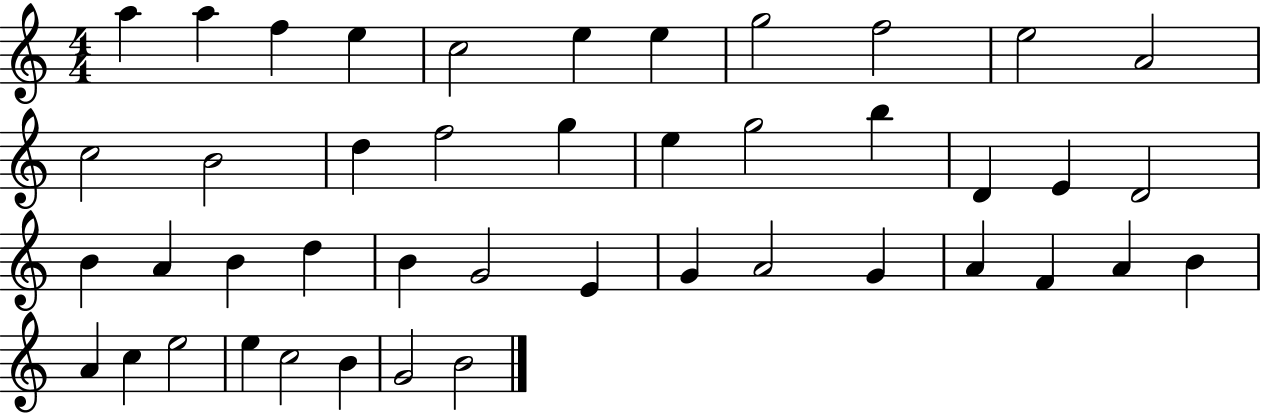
X:1
T:
M:4/4
L:1/8
K:C
a2 a2 f2 e2 | c4 e2 e2 | g4 f4 | e4 A4 |
c4 B4 | d2 f4 g2 | e2 g4 b2 | D2 E2 D4 |
B2 A2 B2 d2 | B2 G4 E2 | G2 A4 G2 | A2 F2 A2 B2 |
A2 c2 e4 | e2 c4 B2 | G4 B4 |]